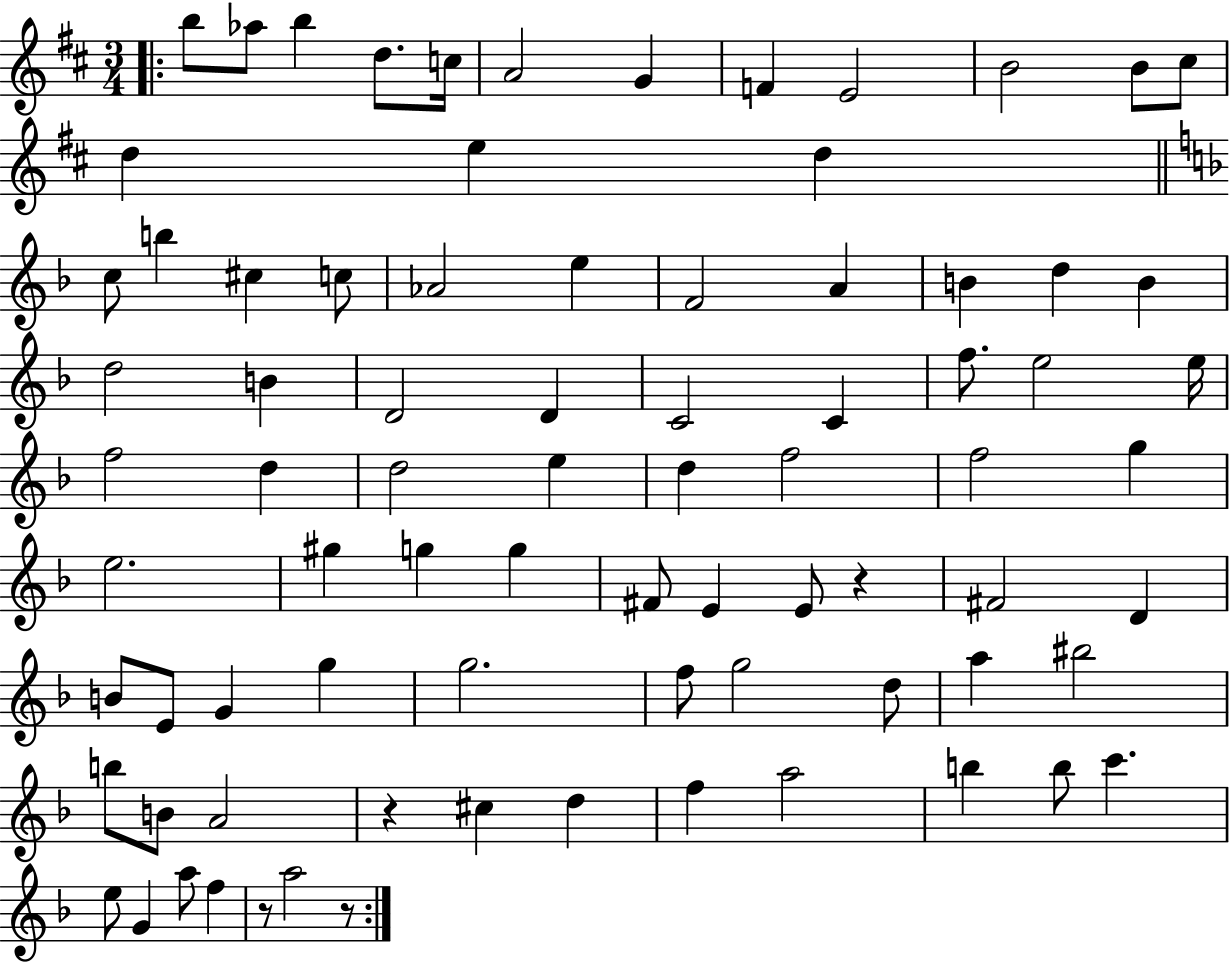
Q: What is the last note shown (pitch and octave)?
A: A5